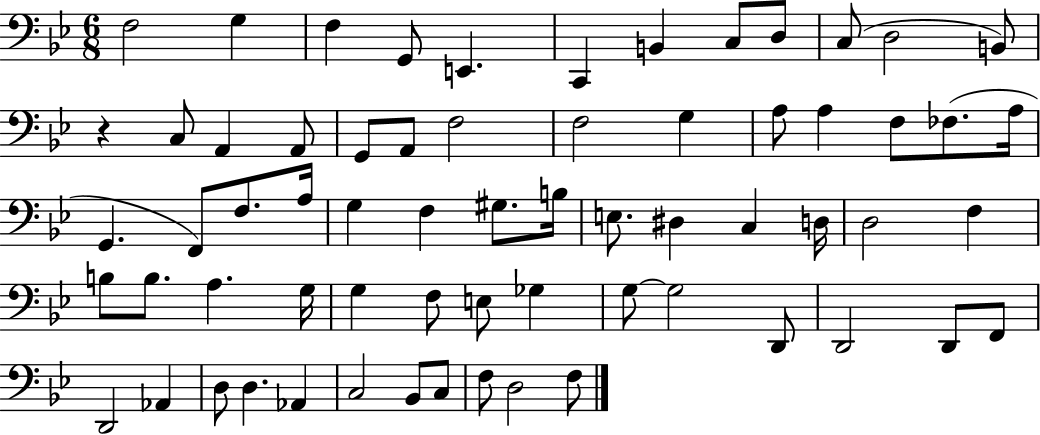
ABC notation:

X:1
T:
M:6/8
L:1/8
K:Bb clef=bass
F,4 G,2 | F,2 G,, =E,,3 | C,,2 =B,,2 C, D, | (C, D,4 =B,,) |
z2 C, A,,2 A,, | G,, A,, F,4 | F,4 G,2 | A, A,2 F, (_F,3/2 A,/2 |
G,,3 F,,) F,3/2 A,/2 | G,2 F,2 ^G,3/2 =B,/2 | =E,3/2 ^D,2 C,2 =D,/2 | D,4 F,2 |
=B, =B,3/2 A,3 G,/2 | G,2 F, =E, _G,2 | G,- G,4 D,, | D,,4 D,, F,, |
D,,4 _A,,2 | D, D,3 _A,,2 | C,4 B,, C, | F, D,4 F, |]